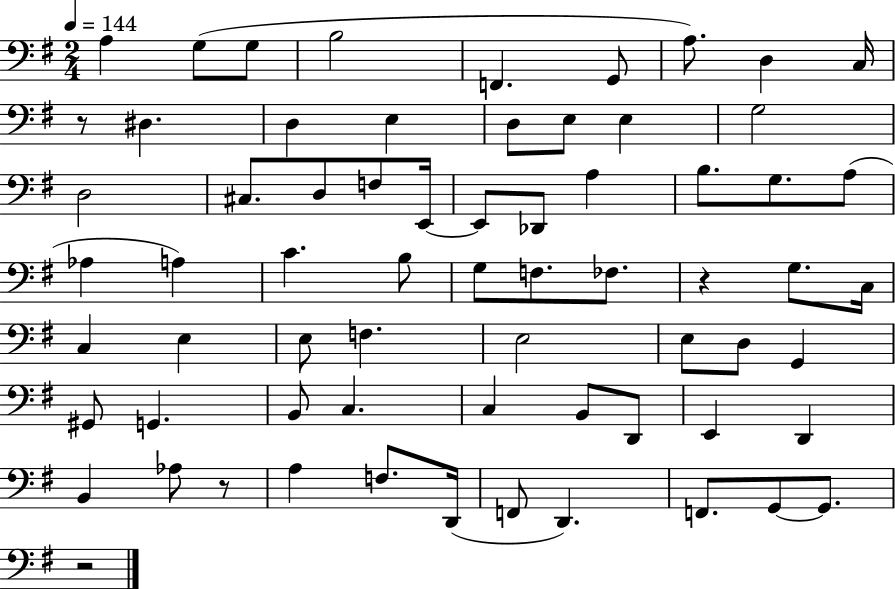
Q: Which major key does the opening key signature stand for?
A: G major